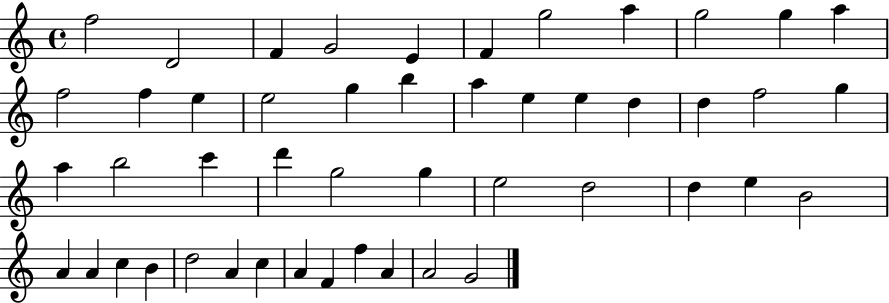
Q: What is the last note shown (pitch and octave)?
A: G4